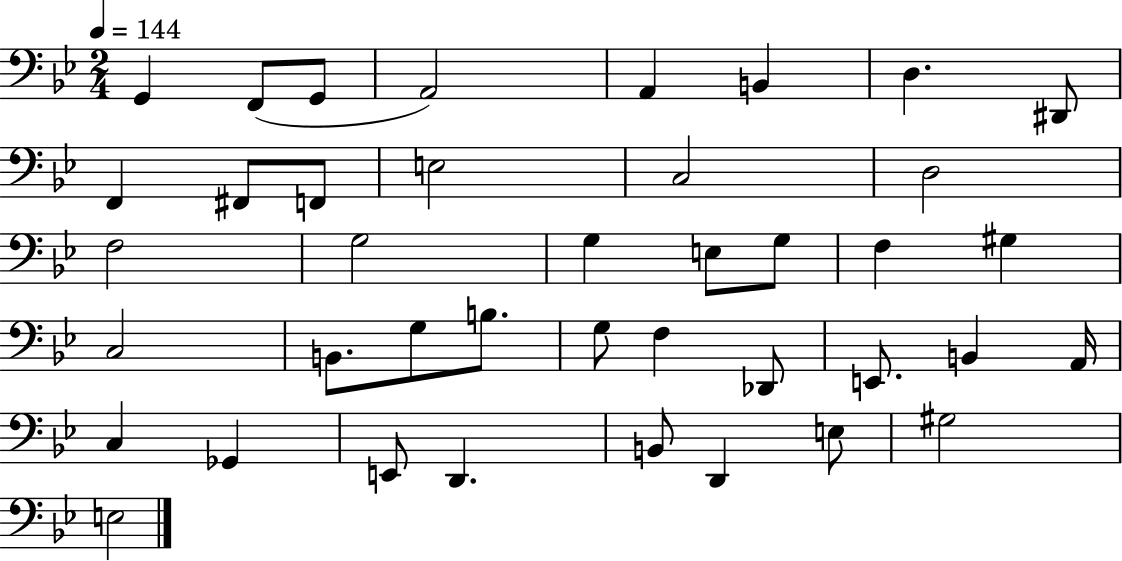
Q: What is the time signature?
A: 2/4